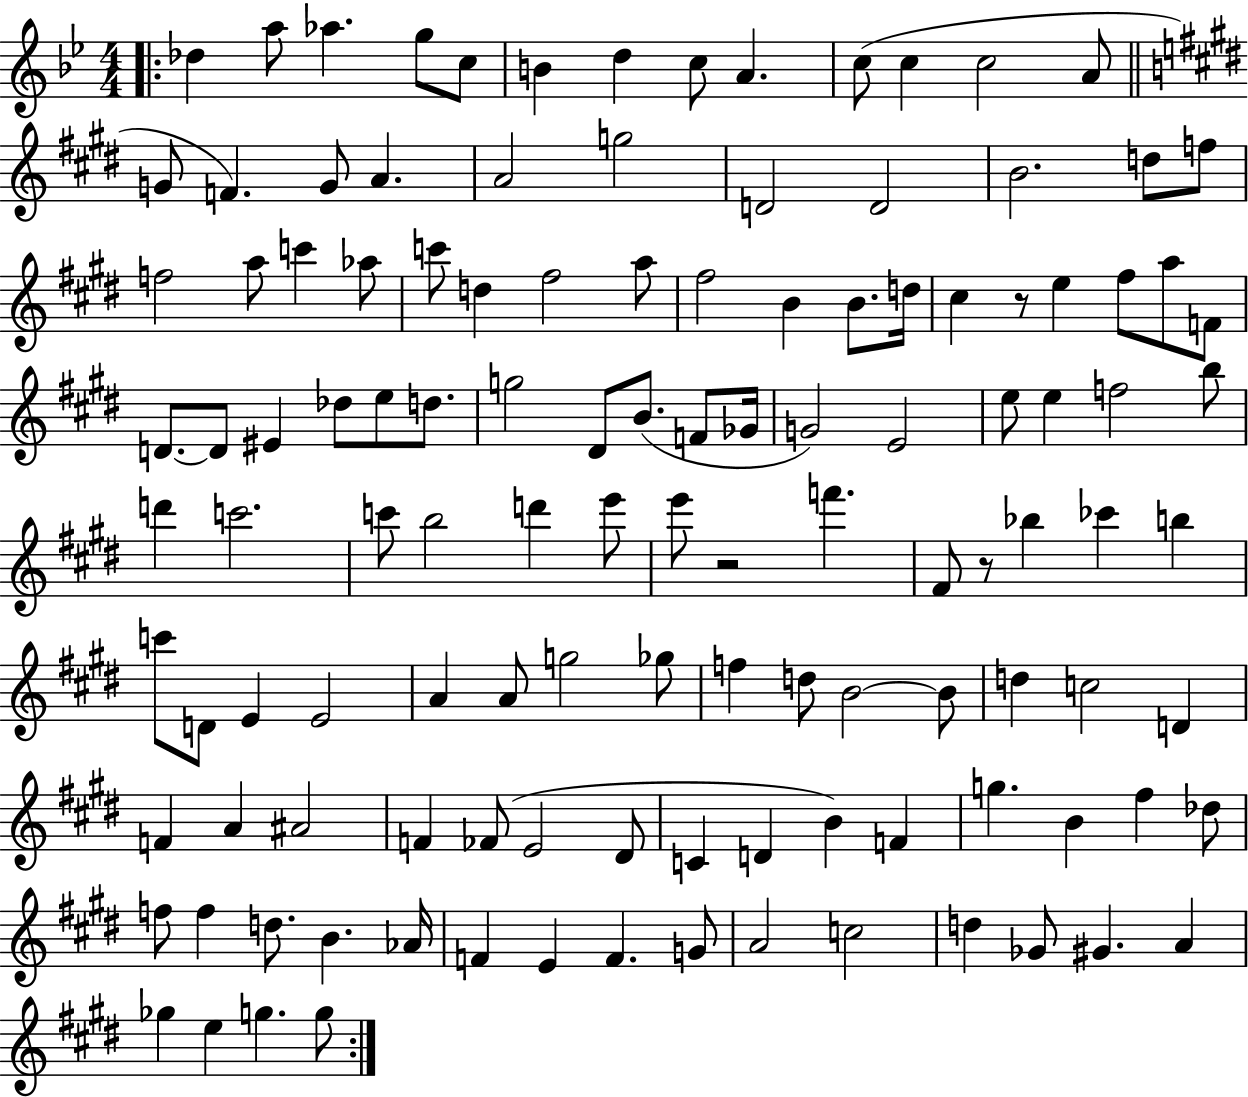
X:1
T:
M:4/4
L:1/8
K:Bb
|: _d2 a _a3 g c | =B2 d2 c A3 | (c c2 c4 A ||
K:E
=G =F3) =G A3 | A4 =g4 | =D4 =D4 | B6 =d =f |
=f4 a =c'2 _a | =c' =d2 f4 a | f4 B2 B3/2 =d/2 | c2 z e2 f a =F |
=D3/2- =D ^E2 _d =e =d3/2 | =g4 D (B3/2 =F _G/2 | =G4) E4 | e e2 =f4 b |
=d'2 =c'6 | =c' b4 =d'2 e' | e' z4 =f'3 | F z _b2 _c'2 =b2 |
=c' =D E2 E4 | A2 A =g4 _g | =f2 =d B4- B | =d2 =c4 =D2 |
=F2 A2 ^A4 | =F2 (_F E4 D | =C2 =D2 B2) =F2 | =g3 B2 f2 _d |
=f =f2 =d3/2 B3 _A/2 | =F2 E2 =F3 =G | A4 =c4 | =d2 _G ^G3 A2 |
_g2 e2 =g3 =g :|